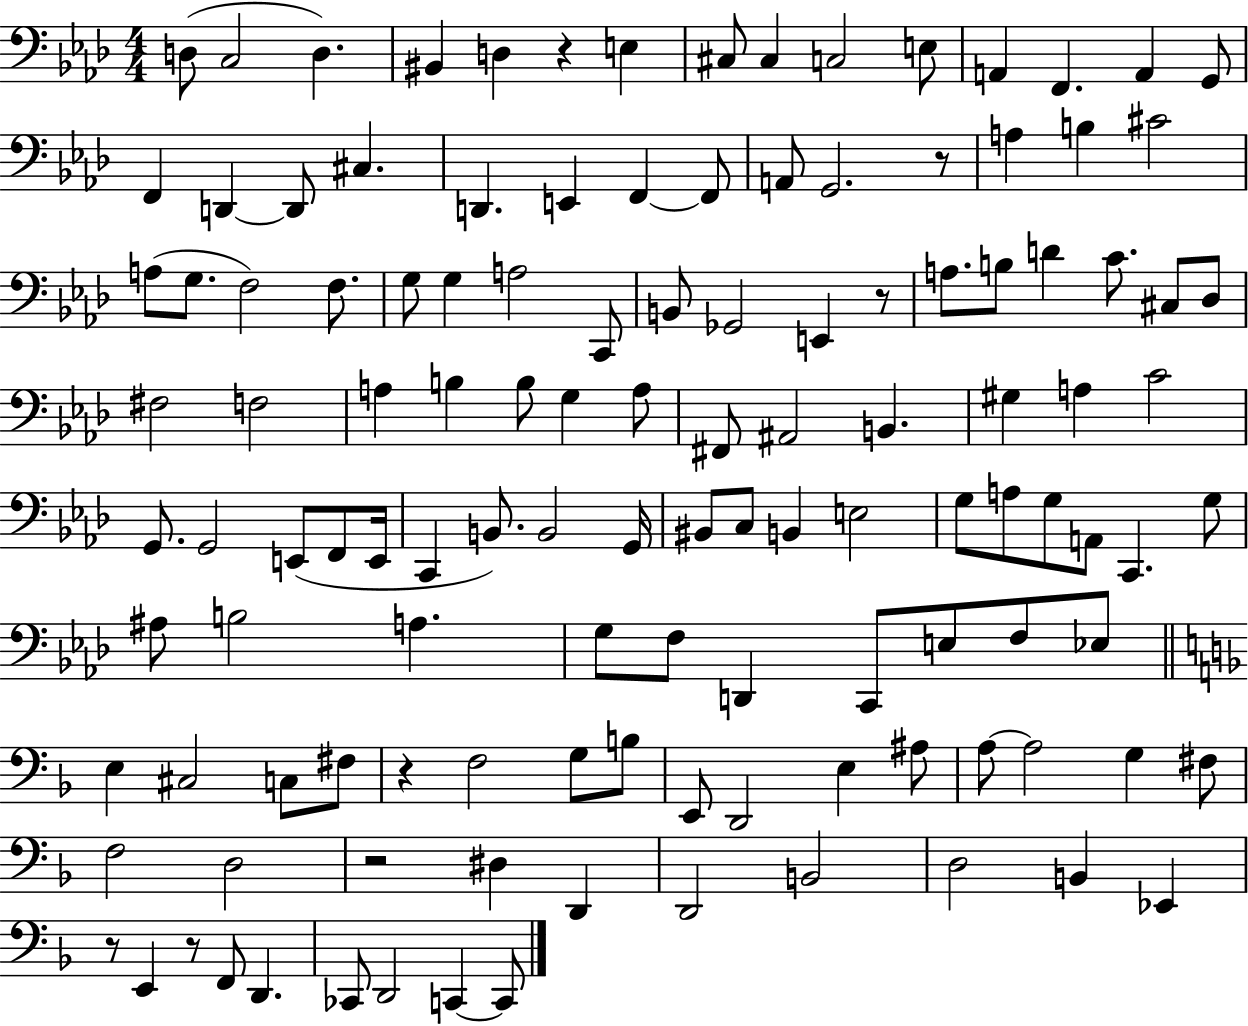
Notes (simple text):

D3/e C3/h D3/q. B#2/q D3/q R/q E3/q C#3/e C#3/q C3/h E3/e A2/q F2/q. A2/q G2/e F2/q D2/q D2/e C#3/q. D2/q. E2/q F2/q F2/e A2/e G2/h. R/e A3/q B3/q C#4/h A3/e G3/e. F3/h F3/e. G3/e G3/q A3/h C2/e B2/e Gb2/h E2/q R/e A3/e. B3/e D4/q C4/e. C#3/e Db3/e F#3/h F3/h A3/q B3/q B3/e G3/q A3/e F#2/e A#2/h B2/q. G#3/q A3/q C4/h G2/e. G2/h E2/e F2/e E2/s C2/q B2/e. B2/h G2/s B#2/e C3/e B2/q E3/h G3/e A3/e G3/e A2/e C2/q. G3/e A#3/e B3/h A3/q. G3/e F3/e D2/q C2/e E3/e F3/e Eb3/e E3/q C#3/h C3/e F#3/e R/q F3/h G3/e B3/e E2/e D2/h E3/q A#3/e A3/e A3/h G3/q F#3/e F3/h D3/h R/h D#3/q D2/q D2/h B2/h D3/h B2/q Eb2/q R/e E2/q R/e F2/e D2/q. Cb2/e D2/h C2/q C2/e